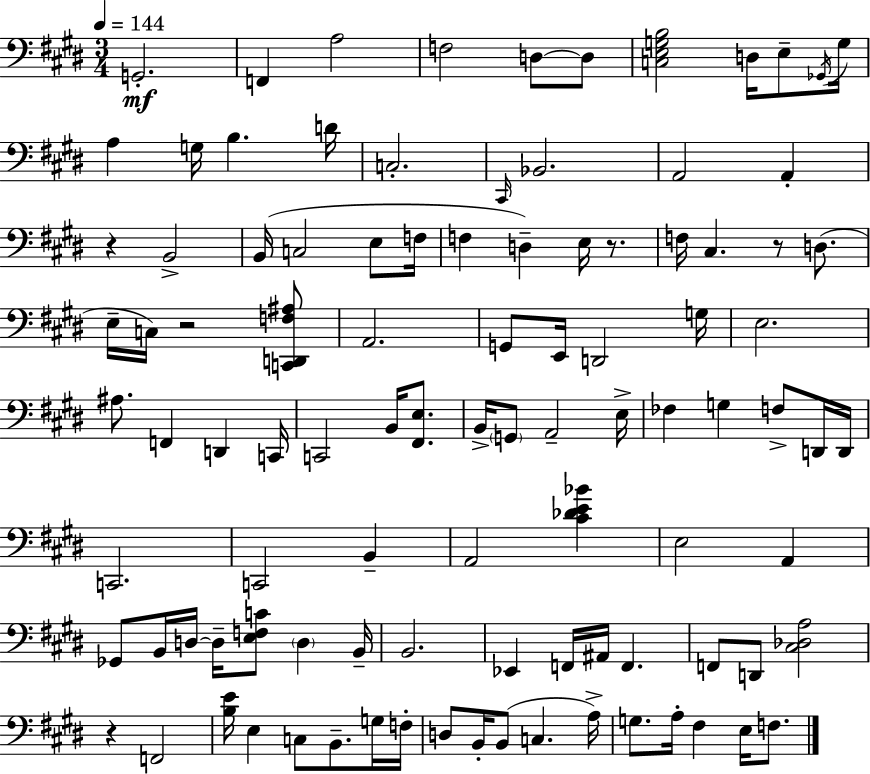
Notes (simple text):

G2/h. F2/q A3/h F3/h D3/e D3/e [C3,E3,G3,B3]/h D3/s E3/e {Gb2/s} G3/s A3/q G3/s B3/q. D4/s C3/h. {C#2/s} Bb2/h. A2/h A2/q R/q B2/h B2/s C3/h E3/e F3/s F3/q D3/q E3/s R/e. F3/s C#3/q. R/e D3/e. E3/s C3/s R/h [C2,D2,F3,A#3]/e A2/h. G2/e E2/s D2/h G3/s E3/h. A#3/e. F2/q D2/q C2/s C2/h B2/s [F#2,E3]/e. B2/s G2/e A2/h E3/s Fb3/q G3/q F3/e D2/s D2/s C2/h. C2/h B2/q A2/h [C#4,Db4,E4,Bb4]/q E3/h A2/q Gb2/e B2/s D3/s D3/s [E3,F3,C4]/e D3/q B2/s B2/h. Eb2/q F2/s A#2/s F2/q. F2/e D2/e [C#3,Db3,A3]/h R/q F2/h [B3,E4]/s E3/q C3/e B2/e. G3/s F3/s D3/e B2/s B2/e C3/q. A3/s G3/e. A3/s F#3/q E3/s F3/e.